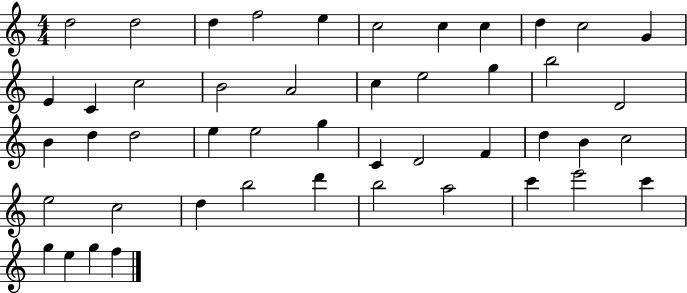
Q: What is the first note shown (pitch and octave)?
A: D5